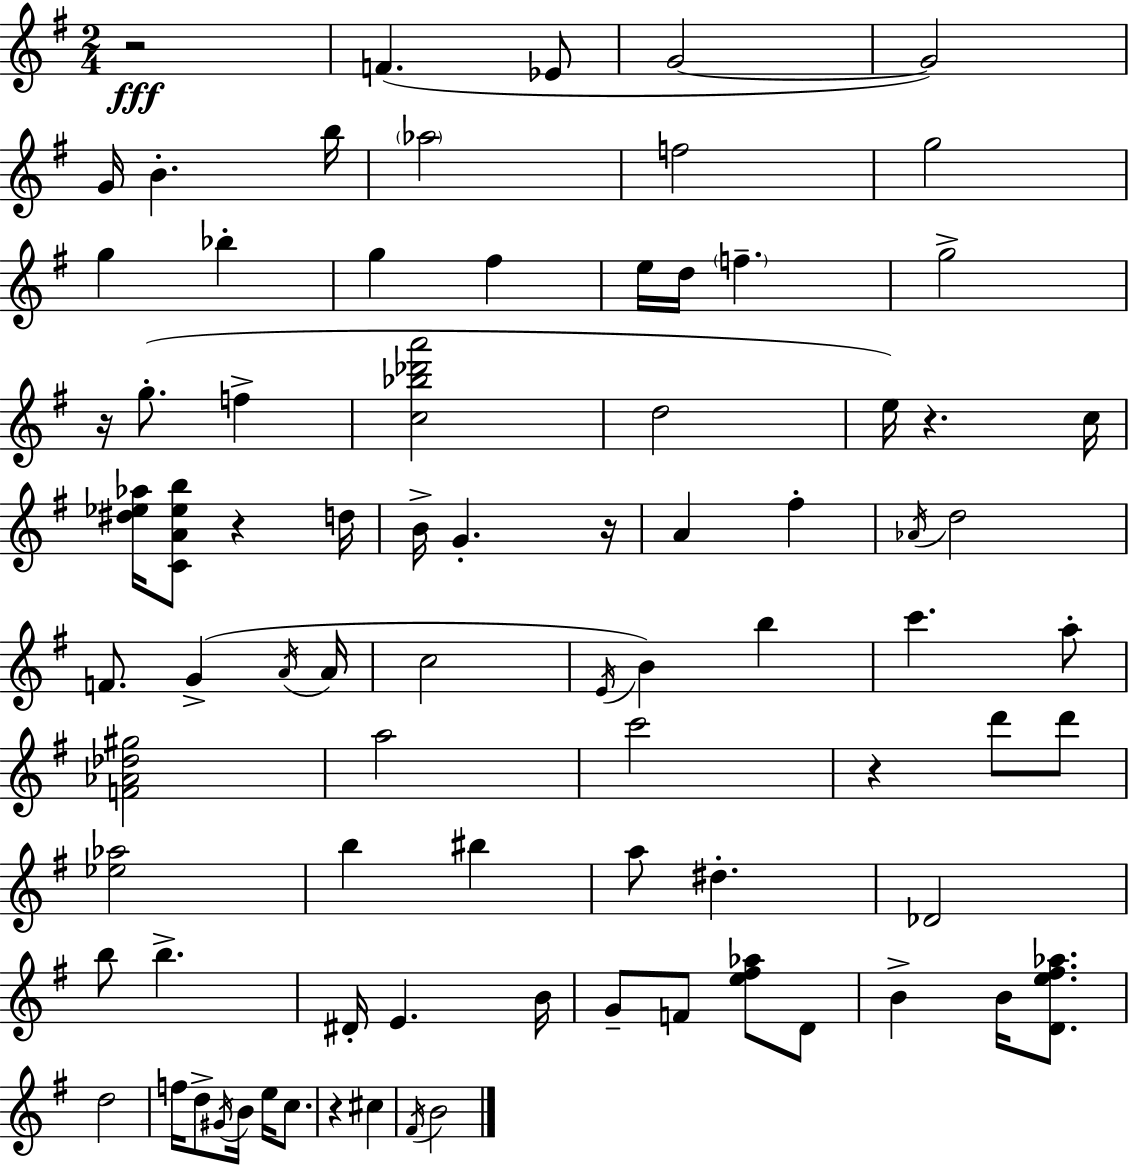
{
  \clef treble
  \numericTimeSignature
  \time 2/4
  \key e \minor
  r2\fff | f'4.( ees'8 | g'2~ | g'2) | \break g'16 b'4.-. b''16 | \parenthesize aes''2 | f''2 | g''2 | \break g''4 bes''4-. | g''4 fis''4 | e''16 d''16 \parenthesize f''4.-- | g''2-> | \break r16 g''8.-.( f''4-> | <c'' bes'' des''' a'''>2 | d''2 | e''16) r4. c''16 | \break <dis'' ees'' aes''>16 <c' a' ees'' b''>8 r4 d''16 | b'16-> g'4.-. r16 | a'4 fis''4-. | \acciaccatura { aes'16 } d''2 | \break f'8. g'4->( \acciaccatura { a'16 } a'16 | c''2 | \acciaccatura { e'16 }) b'4 b''4 | c'''4. a''8-. | \break <f' aes' des'' gis''>2 | a''2 | c'''2 | r4 d'''8 d'''8 | \break <ees'' aes''>2 | b''4 bis''4 | a''8 dis''4.-. | des'2 | \break b''8 b''4.-> | dis'16-. e'4. b'16 | g'8-- f'8 <e'' fis'' aes''>8 d'8 | b'4-> b'16 <d' e'' fis'' aes''>8. | \break d''2 | f''16 d''8-> \acciaccatura { gis'16 } b'16 e''16 c''8. | r4 cis''4 | \acciaccatura { fis'16 } b'2 | \break \bar "|."
}